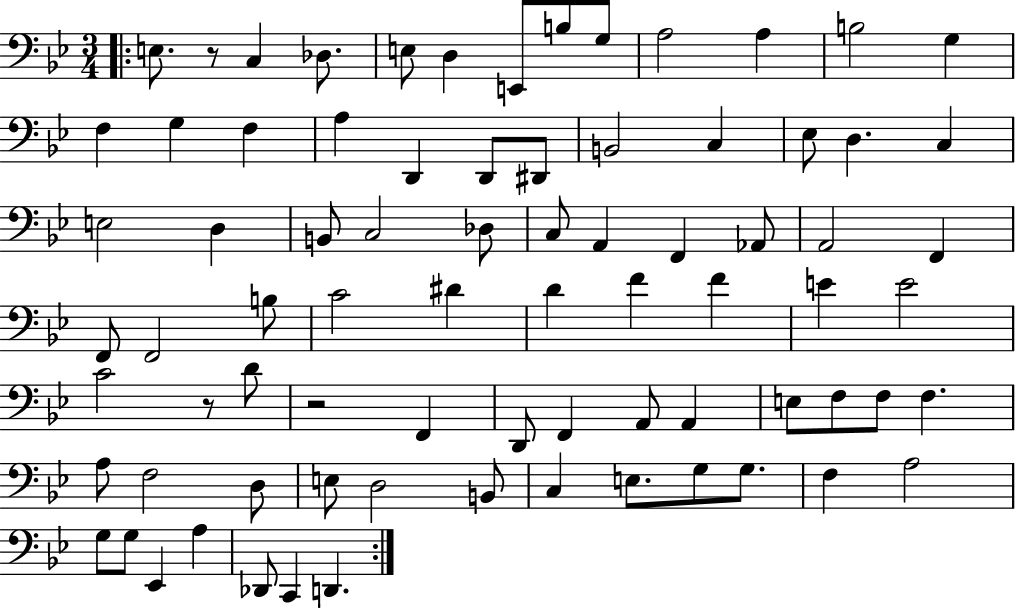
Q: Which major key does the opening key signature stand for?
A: Bb major